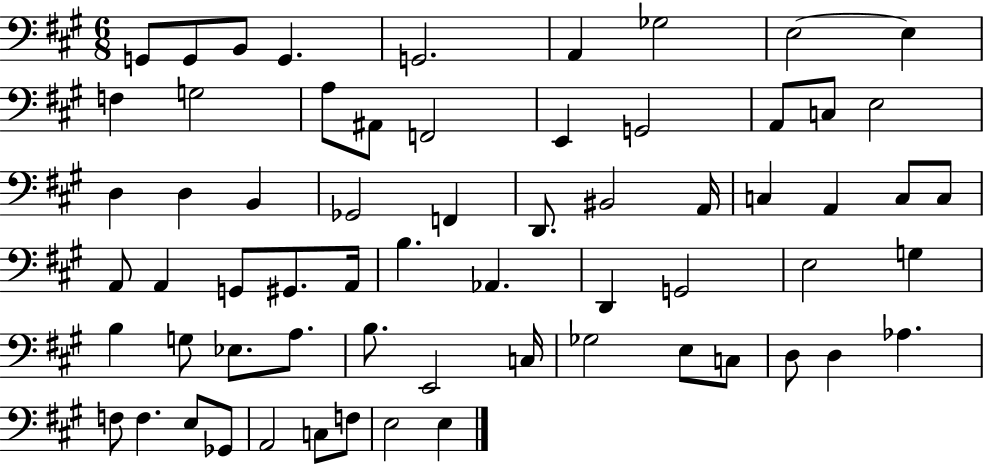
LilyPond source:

{
  \clef bass
  \numericTimeSignature
  \time 6/8
  \key a \major
  g,8 g,8 b,8 g,4. | g,2. | a,4 ges2 | e2~ e4 | \break f4 g2 | a8 ais,8 f,2 | e,4 g,2 | a,8 c8 e2 | \break d4 d4 b,4 | ges,2 f,4 | d,8. bis,2 a,16 | c4 a,4 c8 c8 | \break a,8 a,4 g,8 gis,8. a,16 | b4. aes,4. | d,4 g,2 | e2 g4 | \break b4 g8 ees8. a8. | b8. e,2 c16 | ges2 e8 c8 | d8 d4 aes4. | \break f8 f4. e8 ges,8 | a,2 c8 f8 | e2 e4 | \bar "|."
}